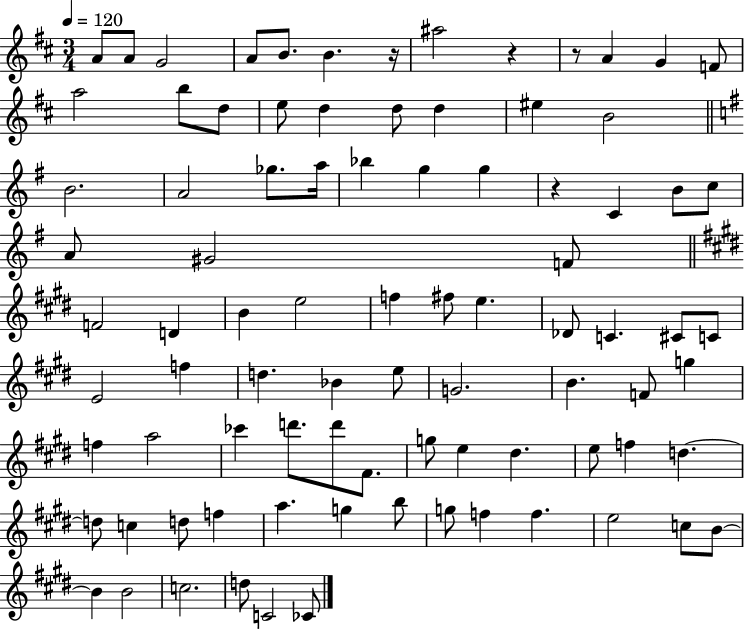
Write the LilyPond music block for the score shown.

{
  \clef treble
  \numericTimeSignature
  \time 3/4
  \key d \major
  \tempo 4 = 120
  a'8 a'8 g'2 | a'8 b'8. b'4. r16 | ais''2 r4 | r8 a'4 g'4 f'8 | \break a''2 b''8 d''8 | e''8 d''4 d''8 d''4 | eis''4 b'2 | \bar "||" \break \key e \minor b'2. | a'2 ges''8. a''16 | bes''4 g''4 g''4 | r4 c'4 b'8 c''8 | \break a'8 gis'2 f'8 | \bar "||" \break \key e \major f'2 d'4 | b'4 e''2 | f''4 fis''8 e''4. | des'8 c'4. cis'8 c'8 | \break e'2 f''4 | d''4. bes'4 e''8 | g'2. | b'4. f'8 g''4 | \break f''4 a''2 | ces'''4 d'''8. d'''8 fis'8. | g''8 e''4 dis''4. | e''8 f''4 d''4.~ | \break d''8 c''4 d''8 f''4 | a''4. g''4 b''8 | g''8 f''4 f''4. | e''2 c''8 b'8~ | \break b'4 b'2 | c''2. | d''8 c'2 ces'8 | \bar "|."
}